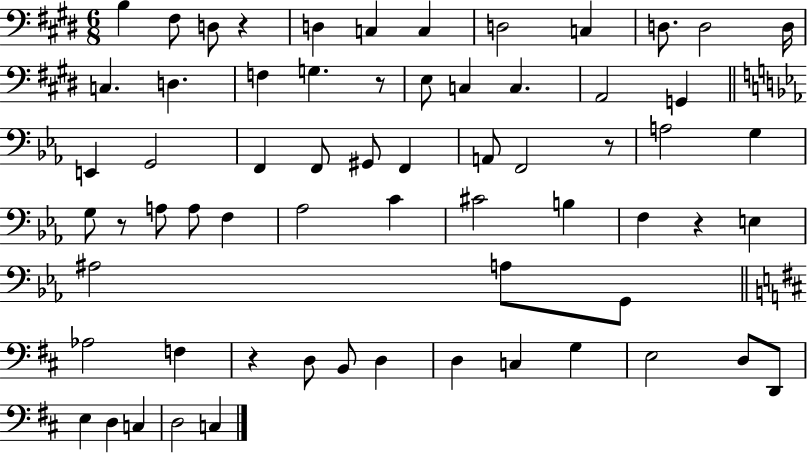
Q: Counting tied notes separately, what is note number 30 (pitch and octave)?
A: G3